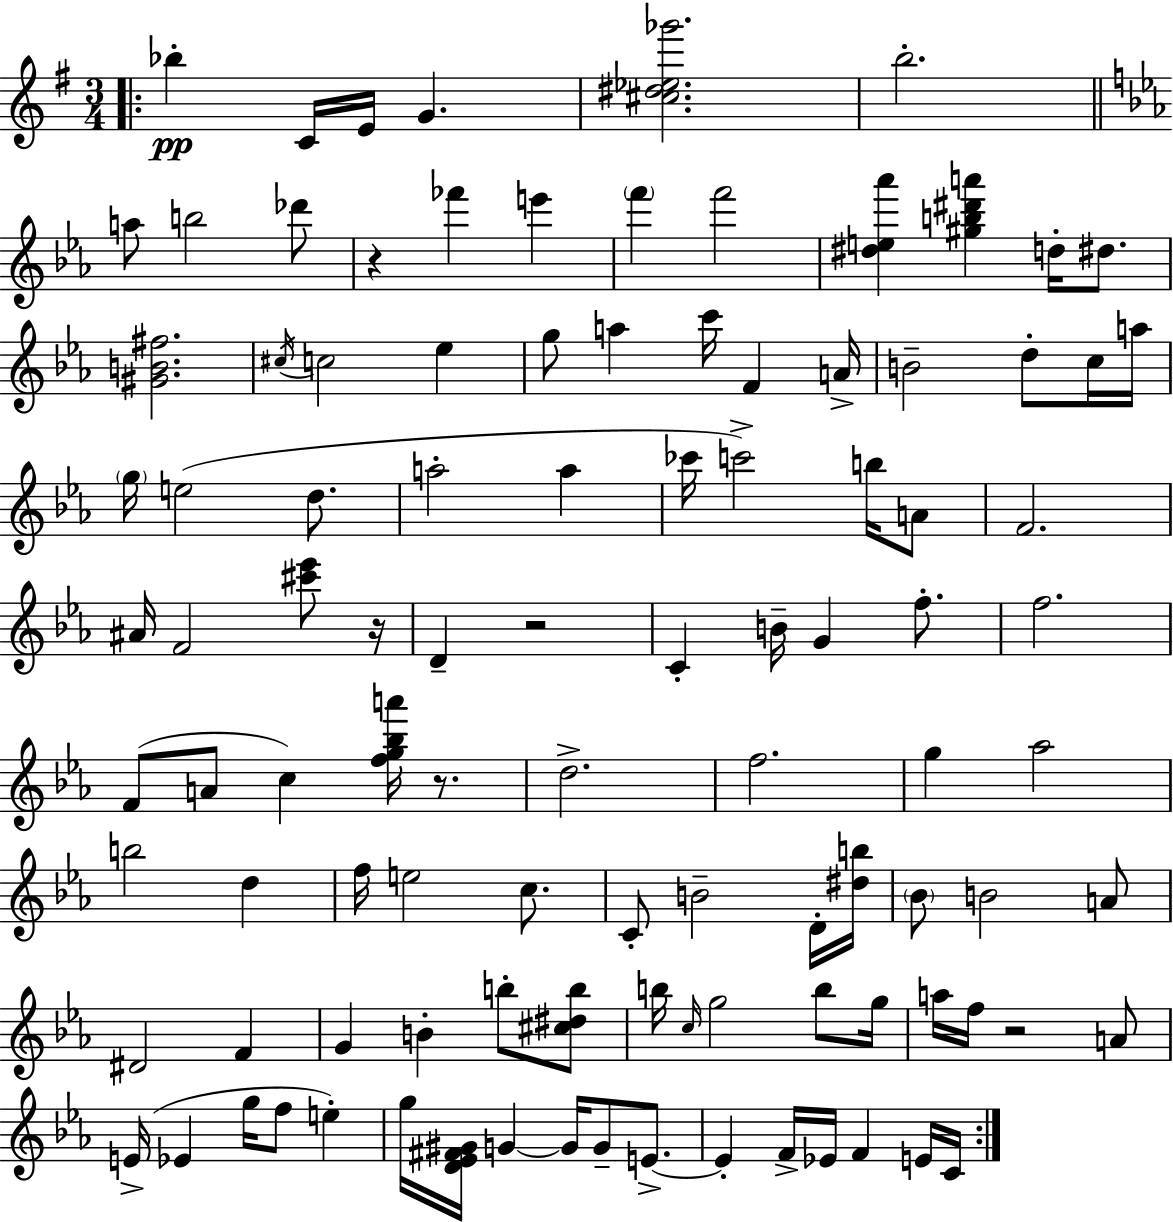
{
  \clef treble
  \numericTimeSignature
  \time 3/4
  \key e \minor
  \repeat volta 2 { \bar ".|:" bes''4-.\pp c'16 e'16 g'4. | <cis'' dis'' ees'' ges'''>2. | b''2.-. | \bar "||" \break \key ees \major a''8 b''2 des'''8 | r4 fes'''4 e'''4 | \parenthesize f'''4 f'''2 | <dis'' e'' aes'''>4 <gis'' b'' dis''' a'''>4 d''16-. dis''8. | \break <gis' b' fis''>2. | \acciaccatura { cis''16 } c''2 ees''4 | g''8 a''4 c'''16 f'4 a'16-> | b'2-- d''8-. c''16 a''16 | \break \parenthesize g''16 e''2( d''8. | a''2-. a''4 | ces'''16 c'''2->) b''16 a'8 | f'2. | \break ais'16 f'2 <cis''' ees'''>8 r16 | d'4-- r2 | c'4-. b'16-- g'4 f''8.-. | f''2. | \break f'8( a'8 c''4) <f'' g'' bes'' a'''>16 r8. | d''2.-> | f''2. | g''4 aes''2 | \break b''2 d''4 | f''16 e''2 c''8. | c'8-. b'2-- d'16-. <dis'' b''>16 | \parenthesize bes'8 b'2 a'8 | \break dis'2 f'4 | g'4 b'4-. b''8-. <cis'' dis'' b''>8 | b''16 \grace { c''16 } g''2 b''8 g''16 | a''16 f''16 r2 a'8 | \break e'16->( ees'4 g''16 f''8 e''4-.) | g''16 <d' ees' fis' gis'>16 g'4~ g'16 g'8-- e'8.->~ | e'4-. f'16-> ees'16 f'4 e'16 c'16 | }
}